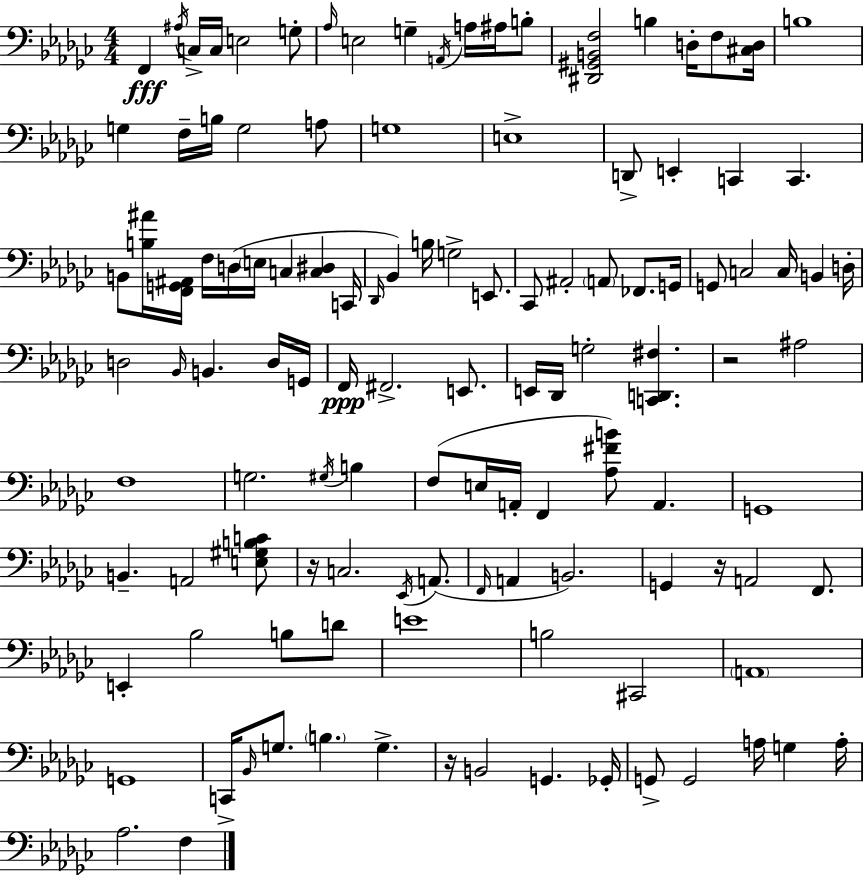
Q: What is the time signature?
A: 4/4